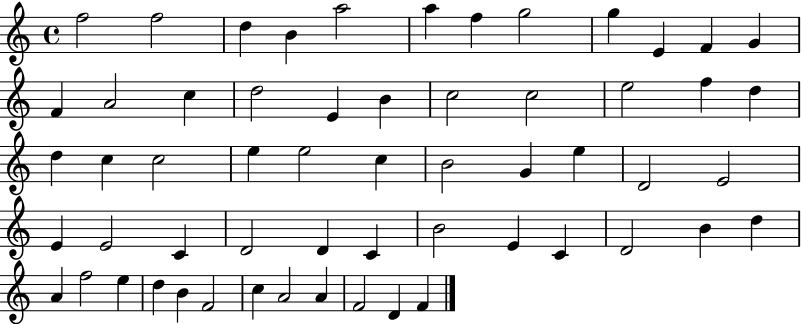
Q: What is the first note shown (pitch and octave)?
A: F5